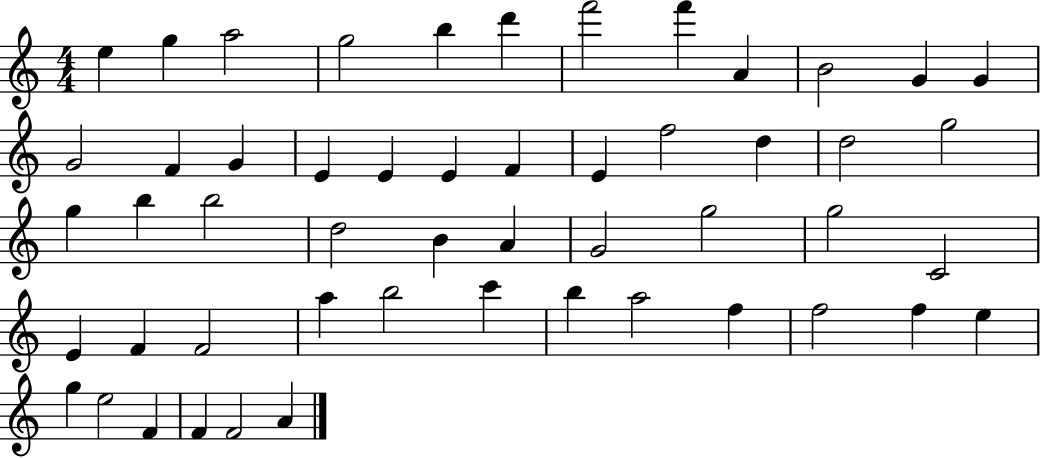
{
  \clef treble
  \numericTimeSignature
  \time 4/4
  \key c \major
  e''4 g''4 a''2 | g''2 b''4 d'''4 | f'''2 f'''4 a'4 | b'2 g'4 g'4 | \break g'2 f'4 g'4 | e'4 e'4 e'4 f'4 | e'4 f''2 d''4 | d''2 g''2 | \break g''4 b''4 b''2 | d''2 b'4 a'4 | g'2 g''2 | g''2 c'2 | \break e'4 f'4 f'2 | a''4 b''2 c'''4 | b''4 a''2 f''4 | f''2 f''4 e''4 | \break g''4 e''2 f'4 | f'4 f'2 a'4 | \bar "|."
}